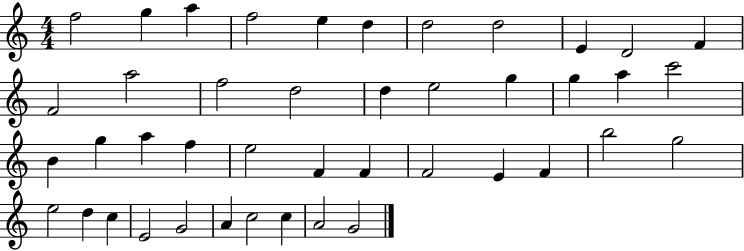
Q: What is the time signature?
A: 4/4